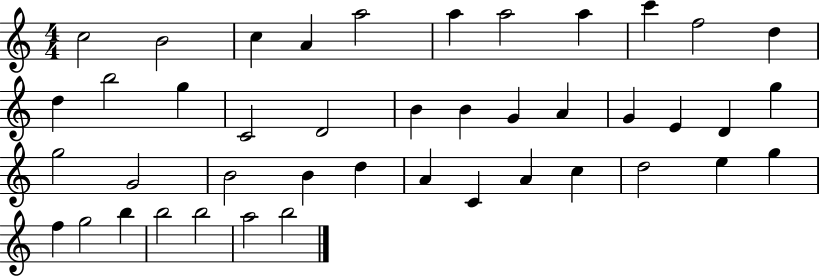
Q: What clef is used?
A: treble